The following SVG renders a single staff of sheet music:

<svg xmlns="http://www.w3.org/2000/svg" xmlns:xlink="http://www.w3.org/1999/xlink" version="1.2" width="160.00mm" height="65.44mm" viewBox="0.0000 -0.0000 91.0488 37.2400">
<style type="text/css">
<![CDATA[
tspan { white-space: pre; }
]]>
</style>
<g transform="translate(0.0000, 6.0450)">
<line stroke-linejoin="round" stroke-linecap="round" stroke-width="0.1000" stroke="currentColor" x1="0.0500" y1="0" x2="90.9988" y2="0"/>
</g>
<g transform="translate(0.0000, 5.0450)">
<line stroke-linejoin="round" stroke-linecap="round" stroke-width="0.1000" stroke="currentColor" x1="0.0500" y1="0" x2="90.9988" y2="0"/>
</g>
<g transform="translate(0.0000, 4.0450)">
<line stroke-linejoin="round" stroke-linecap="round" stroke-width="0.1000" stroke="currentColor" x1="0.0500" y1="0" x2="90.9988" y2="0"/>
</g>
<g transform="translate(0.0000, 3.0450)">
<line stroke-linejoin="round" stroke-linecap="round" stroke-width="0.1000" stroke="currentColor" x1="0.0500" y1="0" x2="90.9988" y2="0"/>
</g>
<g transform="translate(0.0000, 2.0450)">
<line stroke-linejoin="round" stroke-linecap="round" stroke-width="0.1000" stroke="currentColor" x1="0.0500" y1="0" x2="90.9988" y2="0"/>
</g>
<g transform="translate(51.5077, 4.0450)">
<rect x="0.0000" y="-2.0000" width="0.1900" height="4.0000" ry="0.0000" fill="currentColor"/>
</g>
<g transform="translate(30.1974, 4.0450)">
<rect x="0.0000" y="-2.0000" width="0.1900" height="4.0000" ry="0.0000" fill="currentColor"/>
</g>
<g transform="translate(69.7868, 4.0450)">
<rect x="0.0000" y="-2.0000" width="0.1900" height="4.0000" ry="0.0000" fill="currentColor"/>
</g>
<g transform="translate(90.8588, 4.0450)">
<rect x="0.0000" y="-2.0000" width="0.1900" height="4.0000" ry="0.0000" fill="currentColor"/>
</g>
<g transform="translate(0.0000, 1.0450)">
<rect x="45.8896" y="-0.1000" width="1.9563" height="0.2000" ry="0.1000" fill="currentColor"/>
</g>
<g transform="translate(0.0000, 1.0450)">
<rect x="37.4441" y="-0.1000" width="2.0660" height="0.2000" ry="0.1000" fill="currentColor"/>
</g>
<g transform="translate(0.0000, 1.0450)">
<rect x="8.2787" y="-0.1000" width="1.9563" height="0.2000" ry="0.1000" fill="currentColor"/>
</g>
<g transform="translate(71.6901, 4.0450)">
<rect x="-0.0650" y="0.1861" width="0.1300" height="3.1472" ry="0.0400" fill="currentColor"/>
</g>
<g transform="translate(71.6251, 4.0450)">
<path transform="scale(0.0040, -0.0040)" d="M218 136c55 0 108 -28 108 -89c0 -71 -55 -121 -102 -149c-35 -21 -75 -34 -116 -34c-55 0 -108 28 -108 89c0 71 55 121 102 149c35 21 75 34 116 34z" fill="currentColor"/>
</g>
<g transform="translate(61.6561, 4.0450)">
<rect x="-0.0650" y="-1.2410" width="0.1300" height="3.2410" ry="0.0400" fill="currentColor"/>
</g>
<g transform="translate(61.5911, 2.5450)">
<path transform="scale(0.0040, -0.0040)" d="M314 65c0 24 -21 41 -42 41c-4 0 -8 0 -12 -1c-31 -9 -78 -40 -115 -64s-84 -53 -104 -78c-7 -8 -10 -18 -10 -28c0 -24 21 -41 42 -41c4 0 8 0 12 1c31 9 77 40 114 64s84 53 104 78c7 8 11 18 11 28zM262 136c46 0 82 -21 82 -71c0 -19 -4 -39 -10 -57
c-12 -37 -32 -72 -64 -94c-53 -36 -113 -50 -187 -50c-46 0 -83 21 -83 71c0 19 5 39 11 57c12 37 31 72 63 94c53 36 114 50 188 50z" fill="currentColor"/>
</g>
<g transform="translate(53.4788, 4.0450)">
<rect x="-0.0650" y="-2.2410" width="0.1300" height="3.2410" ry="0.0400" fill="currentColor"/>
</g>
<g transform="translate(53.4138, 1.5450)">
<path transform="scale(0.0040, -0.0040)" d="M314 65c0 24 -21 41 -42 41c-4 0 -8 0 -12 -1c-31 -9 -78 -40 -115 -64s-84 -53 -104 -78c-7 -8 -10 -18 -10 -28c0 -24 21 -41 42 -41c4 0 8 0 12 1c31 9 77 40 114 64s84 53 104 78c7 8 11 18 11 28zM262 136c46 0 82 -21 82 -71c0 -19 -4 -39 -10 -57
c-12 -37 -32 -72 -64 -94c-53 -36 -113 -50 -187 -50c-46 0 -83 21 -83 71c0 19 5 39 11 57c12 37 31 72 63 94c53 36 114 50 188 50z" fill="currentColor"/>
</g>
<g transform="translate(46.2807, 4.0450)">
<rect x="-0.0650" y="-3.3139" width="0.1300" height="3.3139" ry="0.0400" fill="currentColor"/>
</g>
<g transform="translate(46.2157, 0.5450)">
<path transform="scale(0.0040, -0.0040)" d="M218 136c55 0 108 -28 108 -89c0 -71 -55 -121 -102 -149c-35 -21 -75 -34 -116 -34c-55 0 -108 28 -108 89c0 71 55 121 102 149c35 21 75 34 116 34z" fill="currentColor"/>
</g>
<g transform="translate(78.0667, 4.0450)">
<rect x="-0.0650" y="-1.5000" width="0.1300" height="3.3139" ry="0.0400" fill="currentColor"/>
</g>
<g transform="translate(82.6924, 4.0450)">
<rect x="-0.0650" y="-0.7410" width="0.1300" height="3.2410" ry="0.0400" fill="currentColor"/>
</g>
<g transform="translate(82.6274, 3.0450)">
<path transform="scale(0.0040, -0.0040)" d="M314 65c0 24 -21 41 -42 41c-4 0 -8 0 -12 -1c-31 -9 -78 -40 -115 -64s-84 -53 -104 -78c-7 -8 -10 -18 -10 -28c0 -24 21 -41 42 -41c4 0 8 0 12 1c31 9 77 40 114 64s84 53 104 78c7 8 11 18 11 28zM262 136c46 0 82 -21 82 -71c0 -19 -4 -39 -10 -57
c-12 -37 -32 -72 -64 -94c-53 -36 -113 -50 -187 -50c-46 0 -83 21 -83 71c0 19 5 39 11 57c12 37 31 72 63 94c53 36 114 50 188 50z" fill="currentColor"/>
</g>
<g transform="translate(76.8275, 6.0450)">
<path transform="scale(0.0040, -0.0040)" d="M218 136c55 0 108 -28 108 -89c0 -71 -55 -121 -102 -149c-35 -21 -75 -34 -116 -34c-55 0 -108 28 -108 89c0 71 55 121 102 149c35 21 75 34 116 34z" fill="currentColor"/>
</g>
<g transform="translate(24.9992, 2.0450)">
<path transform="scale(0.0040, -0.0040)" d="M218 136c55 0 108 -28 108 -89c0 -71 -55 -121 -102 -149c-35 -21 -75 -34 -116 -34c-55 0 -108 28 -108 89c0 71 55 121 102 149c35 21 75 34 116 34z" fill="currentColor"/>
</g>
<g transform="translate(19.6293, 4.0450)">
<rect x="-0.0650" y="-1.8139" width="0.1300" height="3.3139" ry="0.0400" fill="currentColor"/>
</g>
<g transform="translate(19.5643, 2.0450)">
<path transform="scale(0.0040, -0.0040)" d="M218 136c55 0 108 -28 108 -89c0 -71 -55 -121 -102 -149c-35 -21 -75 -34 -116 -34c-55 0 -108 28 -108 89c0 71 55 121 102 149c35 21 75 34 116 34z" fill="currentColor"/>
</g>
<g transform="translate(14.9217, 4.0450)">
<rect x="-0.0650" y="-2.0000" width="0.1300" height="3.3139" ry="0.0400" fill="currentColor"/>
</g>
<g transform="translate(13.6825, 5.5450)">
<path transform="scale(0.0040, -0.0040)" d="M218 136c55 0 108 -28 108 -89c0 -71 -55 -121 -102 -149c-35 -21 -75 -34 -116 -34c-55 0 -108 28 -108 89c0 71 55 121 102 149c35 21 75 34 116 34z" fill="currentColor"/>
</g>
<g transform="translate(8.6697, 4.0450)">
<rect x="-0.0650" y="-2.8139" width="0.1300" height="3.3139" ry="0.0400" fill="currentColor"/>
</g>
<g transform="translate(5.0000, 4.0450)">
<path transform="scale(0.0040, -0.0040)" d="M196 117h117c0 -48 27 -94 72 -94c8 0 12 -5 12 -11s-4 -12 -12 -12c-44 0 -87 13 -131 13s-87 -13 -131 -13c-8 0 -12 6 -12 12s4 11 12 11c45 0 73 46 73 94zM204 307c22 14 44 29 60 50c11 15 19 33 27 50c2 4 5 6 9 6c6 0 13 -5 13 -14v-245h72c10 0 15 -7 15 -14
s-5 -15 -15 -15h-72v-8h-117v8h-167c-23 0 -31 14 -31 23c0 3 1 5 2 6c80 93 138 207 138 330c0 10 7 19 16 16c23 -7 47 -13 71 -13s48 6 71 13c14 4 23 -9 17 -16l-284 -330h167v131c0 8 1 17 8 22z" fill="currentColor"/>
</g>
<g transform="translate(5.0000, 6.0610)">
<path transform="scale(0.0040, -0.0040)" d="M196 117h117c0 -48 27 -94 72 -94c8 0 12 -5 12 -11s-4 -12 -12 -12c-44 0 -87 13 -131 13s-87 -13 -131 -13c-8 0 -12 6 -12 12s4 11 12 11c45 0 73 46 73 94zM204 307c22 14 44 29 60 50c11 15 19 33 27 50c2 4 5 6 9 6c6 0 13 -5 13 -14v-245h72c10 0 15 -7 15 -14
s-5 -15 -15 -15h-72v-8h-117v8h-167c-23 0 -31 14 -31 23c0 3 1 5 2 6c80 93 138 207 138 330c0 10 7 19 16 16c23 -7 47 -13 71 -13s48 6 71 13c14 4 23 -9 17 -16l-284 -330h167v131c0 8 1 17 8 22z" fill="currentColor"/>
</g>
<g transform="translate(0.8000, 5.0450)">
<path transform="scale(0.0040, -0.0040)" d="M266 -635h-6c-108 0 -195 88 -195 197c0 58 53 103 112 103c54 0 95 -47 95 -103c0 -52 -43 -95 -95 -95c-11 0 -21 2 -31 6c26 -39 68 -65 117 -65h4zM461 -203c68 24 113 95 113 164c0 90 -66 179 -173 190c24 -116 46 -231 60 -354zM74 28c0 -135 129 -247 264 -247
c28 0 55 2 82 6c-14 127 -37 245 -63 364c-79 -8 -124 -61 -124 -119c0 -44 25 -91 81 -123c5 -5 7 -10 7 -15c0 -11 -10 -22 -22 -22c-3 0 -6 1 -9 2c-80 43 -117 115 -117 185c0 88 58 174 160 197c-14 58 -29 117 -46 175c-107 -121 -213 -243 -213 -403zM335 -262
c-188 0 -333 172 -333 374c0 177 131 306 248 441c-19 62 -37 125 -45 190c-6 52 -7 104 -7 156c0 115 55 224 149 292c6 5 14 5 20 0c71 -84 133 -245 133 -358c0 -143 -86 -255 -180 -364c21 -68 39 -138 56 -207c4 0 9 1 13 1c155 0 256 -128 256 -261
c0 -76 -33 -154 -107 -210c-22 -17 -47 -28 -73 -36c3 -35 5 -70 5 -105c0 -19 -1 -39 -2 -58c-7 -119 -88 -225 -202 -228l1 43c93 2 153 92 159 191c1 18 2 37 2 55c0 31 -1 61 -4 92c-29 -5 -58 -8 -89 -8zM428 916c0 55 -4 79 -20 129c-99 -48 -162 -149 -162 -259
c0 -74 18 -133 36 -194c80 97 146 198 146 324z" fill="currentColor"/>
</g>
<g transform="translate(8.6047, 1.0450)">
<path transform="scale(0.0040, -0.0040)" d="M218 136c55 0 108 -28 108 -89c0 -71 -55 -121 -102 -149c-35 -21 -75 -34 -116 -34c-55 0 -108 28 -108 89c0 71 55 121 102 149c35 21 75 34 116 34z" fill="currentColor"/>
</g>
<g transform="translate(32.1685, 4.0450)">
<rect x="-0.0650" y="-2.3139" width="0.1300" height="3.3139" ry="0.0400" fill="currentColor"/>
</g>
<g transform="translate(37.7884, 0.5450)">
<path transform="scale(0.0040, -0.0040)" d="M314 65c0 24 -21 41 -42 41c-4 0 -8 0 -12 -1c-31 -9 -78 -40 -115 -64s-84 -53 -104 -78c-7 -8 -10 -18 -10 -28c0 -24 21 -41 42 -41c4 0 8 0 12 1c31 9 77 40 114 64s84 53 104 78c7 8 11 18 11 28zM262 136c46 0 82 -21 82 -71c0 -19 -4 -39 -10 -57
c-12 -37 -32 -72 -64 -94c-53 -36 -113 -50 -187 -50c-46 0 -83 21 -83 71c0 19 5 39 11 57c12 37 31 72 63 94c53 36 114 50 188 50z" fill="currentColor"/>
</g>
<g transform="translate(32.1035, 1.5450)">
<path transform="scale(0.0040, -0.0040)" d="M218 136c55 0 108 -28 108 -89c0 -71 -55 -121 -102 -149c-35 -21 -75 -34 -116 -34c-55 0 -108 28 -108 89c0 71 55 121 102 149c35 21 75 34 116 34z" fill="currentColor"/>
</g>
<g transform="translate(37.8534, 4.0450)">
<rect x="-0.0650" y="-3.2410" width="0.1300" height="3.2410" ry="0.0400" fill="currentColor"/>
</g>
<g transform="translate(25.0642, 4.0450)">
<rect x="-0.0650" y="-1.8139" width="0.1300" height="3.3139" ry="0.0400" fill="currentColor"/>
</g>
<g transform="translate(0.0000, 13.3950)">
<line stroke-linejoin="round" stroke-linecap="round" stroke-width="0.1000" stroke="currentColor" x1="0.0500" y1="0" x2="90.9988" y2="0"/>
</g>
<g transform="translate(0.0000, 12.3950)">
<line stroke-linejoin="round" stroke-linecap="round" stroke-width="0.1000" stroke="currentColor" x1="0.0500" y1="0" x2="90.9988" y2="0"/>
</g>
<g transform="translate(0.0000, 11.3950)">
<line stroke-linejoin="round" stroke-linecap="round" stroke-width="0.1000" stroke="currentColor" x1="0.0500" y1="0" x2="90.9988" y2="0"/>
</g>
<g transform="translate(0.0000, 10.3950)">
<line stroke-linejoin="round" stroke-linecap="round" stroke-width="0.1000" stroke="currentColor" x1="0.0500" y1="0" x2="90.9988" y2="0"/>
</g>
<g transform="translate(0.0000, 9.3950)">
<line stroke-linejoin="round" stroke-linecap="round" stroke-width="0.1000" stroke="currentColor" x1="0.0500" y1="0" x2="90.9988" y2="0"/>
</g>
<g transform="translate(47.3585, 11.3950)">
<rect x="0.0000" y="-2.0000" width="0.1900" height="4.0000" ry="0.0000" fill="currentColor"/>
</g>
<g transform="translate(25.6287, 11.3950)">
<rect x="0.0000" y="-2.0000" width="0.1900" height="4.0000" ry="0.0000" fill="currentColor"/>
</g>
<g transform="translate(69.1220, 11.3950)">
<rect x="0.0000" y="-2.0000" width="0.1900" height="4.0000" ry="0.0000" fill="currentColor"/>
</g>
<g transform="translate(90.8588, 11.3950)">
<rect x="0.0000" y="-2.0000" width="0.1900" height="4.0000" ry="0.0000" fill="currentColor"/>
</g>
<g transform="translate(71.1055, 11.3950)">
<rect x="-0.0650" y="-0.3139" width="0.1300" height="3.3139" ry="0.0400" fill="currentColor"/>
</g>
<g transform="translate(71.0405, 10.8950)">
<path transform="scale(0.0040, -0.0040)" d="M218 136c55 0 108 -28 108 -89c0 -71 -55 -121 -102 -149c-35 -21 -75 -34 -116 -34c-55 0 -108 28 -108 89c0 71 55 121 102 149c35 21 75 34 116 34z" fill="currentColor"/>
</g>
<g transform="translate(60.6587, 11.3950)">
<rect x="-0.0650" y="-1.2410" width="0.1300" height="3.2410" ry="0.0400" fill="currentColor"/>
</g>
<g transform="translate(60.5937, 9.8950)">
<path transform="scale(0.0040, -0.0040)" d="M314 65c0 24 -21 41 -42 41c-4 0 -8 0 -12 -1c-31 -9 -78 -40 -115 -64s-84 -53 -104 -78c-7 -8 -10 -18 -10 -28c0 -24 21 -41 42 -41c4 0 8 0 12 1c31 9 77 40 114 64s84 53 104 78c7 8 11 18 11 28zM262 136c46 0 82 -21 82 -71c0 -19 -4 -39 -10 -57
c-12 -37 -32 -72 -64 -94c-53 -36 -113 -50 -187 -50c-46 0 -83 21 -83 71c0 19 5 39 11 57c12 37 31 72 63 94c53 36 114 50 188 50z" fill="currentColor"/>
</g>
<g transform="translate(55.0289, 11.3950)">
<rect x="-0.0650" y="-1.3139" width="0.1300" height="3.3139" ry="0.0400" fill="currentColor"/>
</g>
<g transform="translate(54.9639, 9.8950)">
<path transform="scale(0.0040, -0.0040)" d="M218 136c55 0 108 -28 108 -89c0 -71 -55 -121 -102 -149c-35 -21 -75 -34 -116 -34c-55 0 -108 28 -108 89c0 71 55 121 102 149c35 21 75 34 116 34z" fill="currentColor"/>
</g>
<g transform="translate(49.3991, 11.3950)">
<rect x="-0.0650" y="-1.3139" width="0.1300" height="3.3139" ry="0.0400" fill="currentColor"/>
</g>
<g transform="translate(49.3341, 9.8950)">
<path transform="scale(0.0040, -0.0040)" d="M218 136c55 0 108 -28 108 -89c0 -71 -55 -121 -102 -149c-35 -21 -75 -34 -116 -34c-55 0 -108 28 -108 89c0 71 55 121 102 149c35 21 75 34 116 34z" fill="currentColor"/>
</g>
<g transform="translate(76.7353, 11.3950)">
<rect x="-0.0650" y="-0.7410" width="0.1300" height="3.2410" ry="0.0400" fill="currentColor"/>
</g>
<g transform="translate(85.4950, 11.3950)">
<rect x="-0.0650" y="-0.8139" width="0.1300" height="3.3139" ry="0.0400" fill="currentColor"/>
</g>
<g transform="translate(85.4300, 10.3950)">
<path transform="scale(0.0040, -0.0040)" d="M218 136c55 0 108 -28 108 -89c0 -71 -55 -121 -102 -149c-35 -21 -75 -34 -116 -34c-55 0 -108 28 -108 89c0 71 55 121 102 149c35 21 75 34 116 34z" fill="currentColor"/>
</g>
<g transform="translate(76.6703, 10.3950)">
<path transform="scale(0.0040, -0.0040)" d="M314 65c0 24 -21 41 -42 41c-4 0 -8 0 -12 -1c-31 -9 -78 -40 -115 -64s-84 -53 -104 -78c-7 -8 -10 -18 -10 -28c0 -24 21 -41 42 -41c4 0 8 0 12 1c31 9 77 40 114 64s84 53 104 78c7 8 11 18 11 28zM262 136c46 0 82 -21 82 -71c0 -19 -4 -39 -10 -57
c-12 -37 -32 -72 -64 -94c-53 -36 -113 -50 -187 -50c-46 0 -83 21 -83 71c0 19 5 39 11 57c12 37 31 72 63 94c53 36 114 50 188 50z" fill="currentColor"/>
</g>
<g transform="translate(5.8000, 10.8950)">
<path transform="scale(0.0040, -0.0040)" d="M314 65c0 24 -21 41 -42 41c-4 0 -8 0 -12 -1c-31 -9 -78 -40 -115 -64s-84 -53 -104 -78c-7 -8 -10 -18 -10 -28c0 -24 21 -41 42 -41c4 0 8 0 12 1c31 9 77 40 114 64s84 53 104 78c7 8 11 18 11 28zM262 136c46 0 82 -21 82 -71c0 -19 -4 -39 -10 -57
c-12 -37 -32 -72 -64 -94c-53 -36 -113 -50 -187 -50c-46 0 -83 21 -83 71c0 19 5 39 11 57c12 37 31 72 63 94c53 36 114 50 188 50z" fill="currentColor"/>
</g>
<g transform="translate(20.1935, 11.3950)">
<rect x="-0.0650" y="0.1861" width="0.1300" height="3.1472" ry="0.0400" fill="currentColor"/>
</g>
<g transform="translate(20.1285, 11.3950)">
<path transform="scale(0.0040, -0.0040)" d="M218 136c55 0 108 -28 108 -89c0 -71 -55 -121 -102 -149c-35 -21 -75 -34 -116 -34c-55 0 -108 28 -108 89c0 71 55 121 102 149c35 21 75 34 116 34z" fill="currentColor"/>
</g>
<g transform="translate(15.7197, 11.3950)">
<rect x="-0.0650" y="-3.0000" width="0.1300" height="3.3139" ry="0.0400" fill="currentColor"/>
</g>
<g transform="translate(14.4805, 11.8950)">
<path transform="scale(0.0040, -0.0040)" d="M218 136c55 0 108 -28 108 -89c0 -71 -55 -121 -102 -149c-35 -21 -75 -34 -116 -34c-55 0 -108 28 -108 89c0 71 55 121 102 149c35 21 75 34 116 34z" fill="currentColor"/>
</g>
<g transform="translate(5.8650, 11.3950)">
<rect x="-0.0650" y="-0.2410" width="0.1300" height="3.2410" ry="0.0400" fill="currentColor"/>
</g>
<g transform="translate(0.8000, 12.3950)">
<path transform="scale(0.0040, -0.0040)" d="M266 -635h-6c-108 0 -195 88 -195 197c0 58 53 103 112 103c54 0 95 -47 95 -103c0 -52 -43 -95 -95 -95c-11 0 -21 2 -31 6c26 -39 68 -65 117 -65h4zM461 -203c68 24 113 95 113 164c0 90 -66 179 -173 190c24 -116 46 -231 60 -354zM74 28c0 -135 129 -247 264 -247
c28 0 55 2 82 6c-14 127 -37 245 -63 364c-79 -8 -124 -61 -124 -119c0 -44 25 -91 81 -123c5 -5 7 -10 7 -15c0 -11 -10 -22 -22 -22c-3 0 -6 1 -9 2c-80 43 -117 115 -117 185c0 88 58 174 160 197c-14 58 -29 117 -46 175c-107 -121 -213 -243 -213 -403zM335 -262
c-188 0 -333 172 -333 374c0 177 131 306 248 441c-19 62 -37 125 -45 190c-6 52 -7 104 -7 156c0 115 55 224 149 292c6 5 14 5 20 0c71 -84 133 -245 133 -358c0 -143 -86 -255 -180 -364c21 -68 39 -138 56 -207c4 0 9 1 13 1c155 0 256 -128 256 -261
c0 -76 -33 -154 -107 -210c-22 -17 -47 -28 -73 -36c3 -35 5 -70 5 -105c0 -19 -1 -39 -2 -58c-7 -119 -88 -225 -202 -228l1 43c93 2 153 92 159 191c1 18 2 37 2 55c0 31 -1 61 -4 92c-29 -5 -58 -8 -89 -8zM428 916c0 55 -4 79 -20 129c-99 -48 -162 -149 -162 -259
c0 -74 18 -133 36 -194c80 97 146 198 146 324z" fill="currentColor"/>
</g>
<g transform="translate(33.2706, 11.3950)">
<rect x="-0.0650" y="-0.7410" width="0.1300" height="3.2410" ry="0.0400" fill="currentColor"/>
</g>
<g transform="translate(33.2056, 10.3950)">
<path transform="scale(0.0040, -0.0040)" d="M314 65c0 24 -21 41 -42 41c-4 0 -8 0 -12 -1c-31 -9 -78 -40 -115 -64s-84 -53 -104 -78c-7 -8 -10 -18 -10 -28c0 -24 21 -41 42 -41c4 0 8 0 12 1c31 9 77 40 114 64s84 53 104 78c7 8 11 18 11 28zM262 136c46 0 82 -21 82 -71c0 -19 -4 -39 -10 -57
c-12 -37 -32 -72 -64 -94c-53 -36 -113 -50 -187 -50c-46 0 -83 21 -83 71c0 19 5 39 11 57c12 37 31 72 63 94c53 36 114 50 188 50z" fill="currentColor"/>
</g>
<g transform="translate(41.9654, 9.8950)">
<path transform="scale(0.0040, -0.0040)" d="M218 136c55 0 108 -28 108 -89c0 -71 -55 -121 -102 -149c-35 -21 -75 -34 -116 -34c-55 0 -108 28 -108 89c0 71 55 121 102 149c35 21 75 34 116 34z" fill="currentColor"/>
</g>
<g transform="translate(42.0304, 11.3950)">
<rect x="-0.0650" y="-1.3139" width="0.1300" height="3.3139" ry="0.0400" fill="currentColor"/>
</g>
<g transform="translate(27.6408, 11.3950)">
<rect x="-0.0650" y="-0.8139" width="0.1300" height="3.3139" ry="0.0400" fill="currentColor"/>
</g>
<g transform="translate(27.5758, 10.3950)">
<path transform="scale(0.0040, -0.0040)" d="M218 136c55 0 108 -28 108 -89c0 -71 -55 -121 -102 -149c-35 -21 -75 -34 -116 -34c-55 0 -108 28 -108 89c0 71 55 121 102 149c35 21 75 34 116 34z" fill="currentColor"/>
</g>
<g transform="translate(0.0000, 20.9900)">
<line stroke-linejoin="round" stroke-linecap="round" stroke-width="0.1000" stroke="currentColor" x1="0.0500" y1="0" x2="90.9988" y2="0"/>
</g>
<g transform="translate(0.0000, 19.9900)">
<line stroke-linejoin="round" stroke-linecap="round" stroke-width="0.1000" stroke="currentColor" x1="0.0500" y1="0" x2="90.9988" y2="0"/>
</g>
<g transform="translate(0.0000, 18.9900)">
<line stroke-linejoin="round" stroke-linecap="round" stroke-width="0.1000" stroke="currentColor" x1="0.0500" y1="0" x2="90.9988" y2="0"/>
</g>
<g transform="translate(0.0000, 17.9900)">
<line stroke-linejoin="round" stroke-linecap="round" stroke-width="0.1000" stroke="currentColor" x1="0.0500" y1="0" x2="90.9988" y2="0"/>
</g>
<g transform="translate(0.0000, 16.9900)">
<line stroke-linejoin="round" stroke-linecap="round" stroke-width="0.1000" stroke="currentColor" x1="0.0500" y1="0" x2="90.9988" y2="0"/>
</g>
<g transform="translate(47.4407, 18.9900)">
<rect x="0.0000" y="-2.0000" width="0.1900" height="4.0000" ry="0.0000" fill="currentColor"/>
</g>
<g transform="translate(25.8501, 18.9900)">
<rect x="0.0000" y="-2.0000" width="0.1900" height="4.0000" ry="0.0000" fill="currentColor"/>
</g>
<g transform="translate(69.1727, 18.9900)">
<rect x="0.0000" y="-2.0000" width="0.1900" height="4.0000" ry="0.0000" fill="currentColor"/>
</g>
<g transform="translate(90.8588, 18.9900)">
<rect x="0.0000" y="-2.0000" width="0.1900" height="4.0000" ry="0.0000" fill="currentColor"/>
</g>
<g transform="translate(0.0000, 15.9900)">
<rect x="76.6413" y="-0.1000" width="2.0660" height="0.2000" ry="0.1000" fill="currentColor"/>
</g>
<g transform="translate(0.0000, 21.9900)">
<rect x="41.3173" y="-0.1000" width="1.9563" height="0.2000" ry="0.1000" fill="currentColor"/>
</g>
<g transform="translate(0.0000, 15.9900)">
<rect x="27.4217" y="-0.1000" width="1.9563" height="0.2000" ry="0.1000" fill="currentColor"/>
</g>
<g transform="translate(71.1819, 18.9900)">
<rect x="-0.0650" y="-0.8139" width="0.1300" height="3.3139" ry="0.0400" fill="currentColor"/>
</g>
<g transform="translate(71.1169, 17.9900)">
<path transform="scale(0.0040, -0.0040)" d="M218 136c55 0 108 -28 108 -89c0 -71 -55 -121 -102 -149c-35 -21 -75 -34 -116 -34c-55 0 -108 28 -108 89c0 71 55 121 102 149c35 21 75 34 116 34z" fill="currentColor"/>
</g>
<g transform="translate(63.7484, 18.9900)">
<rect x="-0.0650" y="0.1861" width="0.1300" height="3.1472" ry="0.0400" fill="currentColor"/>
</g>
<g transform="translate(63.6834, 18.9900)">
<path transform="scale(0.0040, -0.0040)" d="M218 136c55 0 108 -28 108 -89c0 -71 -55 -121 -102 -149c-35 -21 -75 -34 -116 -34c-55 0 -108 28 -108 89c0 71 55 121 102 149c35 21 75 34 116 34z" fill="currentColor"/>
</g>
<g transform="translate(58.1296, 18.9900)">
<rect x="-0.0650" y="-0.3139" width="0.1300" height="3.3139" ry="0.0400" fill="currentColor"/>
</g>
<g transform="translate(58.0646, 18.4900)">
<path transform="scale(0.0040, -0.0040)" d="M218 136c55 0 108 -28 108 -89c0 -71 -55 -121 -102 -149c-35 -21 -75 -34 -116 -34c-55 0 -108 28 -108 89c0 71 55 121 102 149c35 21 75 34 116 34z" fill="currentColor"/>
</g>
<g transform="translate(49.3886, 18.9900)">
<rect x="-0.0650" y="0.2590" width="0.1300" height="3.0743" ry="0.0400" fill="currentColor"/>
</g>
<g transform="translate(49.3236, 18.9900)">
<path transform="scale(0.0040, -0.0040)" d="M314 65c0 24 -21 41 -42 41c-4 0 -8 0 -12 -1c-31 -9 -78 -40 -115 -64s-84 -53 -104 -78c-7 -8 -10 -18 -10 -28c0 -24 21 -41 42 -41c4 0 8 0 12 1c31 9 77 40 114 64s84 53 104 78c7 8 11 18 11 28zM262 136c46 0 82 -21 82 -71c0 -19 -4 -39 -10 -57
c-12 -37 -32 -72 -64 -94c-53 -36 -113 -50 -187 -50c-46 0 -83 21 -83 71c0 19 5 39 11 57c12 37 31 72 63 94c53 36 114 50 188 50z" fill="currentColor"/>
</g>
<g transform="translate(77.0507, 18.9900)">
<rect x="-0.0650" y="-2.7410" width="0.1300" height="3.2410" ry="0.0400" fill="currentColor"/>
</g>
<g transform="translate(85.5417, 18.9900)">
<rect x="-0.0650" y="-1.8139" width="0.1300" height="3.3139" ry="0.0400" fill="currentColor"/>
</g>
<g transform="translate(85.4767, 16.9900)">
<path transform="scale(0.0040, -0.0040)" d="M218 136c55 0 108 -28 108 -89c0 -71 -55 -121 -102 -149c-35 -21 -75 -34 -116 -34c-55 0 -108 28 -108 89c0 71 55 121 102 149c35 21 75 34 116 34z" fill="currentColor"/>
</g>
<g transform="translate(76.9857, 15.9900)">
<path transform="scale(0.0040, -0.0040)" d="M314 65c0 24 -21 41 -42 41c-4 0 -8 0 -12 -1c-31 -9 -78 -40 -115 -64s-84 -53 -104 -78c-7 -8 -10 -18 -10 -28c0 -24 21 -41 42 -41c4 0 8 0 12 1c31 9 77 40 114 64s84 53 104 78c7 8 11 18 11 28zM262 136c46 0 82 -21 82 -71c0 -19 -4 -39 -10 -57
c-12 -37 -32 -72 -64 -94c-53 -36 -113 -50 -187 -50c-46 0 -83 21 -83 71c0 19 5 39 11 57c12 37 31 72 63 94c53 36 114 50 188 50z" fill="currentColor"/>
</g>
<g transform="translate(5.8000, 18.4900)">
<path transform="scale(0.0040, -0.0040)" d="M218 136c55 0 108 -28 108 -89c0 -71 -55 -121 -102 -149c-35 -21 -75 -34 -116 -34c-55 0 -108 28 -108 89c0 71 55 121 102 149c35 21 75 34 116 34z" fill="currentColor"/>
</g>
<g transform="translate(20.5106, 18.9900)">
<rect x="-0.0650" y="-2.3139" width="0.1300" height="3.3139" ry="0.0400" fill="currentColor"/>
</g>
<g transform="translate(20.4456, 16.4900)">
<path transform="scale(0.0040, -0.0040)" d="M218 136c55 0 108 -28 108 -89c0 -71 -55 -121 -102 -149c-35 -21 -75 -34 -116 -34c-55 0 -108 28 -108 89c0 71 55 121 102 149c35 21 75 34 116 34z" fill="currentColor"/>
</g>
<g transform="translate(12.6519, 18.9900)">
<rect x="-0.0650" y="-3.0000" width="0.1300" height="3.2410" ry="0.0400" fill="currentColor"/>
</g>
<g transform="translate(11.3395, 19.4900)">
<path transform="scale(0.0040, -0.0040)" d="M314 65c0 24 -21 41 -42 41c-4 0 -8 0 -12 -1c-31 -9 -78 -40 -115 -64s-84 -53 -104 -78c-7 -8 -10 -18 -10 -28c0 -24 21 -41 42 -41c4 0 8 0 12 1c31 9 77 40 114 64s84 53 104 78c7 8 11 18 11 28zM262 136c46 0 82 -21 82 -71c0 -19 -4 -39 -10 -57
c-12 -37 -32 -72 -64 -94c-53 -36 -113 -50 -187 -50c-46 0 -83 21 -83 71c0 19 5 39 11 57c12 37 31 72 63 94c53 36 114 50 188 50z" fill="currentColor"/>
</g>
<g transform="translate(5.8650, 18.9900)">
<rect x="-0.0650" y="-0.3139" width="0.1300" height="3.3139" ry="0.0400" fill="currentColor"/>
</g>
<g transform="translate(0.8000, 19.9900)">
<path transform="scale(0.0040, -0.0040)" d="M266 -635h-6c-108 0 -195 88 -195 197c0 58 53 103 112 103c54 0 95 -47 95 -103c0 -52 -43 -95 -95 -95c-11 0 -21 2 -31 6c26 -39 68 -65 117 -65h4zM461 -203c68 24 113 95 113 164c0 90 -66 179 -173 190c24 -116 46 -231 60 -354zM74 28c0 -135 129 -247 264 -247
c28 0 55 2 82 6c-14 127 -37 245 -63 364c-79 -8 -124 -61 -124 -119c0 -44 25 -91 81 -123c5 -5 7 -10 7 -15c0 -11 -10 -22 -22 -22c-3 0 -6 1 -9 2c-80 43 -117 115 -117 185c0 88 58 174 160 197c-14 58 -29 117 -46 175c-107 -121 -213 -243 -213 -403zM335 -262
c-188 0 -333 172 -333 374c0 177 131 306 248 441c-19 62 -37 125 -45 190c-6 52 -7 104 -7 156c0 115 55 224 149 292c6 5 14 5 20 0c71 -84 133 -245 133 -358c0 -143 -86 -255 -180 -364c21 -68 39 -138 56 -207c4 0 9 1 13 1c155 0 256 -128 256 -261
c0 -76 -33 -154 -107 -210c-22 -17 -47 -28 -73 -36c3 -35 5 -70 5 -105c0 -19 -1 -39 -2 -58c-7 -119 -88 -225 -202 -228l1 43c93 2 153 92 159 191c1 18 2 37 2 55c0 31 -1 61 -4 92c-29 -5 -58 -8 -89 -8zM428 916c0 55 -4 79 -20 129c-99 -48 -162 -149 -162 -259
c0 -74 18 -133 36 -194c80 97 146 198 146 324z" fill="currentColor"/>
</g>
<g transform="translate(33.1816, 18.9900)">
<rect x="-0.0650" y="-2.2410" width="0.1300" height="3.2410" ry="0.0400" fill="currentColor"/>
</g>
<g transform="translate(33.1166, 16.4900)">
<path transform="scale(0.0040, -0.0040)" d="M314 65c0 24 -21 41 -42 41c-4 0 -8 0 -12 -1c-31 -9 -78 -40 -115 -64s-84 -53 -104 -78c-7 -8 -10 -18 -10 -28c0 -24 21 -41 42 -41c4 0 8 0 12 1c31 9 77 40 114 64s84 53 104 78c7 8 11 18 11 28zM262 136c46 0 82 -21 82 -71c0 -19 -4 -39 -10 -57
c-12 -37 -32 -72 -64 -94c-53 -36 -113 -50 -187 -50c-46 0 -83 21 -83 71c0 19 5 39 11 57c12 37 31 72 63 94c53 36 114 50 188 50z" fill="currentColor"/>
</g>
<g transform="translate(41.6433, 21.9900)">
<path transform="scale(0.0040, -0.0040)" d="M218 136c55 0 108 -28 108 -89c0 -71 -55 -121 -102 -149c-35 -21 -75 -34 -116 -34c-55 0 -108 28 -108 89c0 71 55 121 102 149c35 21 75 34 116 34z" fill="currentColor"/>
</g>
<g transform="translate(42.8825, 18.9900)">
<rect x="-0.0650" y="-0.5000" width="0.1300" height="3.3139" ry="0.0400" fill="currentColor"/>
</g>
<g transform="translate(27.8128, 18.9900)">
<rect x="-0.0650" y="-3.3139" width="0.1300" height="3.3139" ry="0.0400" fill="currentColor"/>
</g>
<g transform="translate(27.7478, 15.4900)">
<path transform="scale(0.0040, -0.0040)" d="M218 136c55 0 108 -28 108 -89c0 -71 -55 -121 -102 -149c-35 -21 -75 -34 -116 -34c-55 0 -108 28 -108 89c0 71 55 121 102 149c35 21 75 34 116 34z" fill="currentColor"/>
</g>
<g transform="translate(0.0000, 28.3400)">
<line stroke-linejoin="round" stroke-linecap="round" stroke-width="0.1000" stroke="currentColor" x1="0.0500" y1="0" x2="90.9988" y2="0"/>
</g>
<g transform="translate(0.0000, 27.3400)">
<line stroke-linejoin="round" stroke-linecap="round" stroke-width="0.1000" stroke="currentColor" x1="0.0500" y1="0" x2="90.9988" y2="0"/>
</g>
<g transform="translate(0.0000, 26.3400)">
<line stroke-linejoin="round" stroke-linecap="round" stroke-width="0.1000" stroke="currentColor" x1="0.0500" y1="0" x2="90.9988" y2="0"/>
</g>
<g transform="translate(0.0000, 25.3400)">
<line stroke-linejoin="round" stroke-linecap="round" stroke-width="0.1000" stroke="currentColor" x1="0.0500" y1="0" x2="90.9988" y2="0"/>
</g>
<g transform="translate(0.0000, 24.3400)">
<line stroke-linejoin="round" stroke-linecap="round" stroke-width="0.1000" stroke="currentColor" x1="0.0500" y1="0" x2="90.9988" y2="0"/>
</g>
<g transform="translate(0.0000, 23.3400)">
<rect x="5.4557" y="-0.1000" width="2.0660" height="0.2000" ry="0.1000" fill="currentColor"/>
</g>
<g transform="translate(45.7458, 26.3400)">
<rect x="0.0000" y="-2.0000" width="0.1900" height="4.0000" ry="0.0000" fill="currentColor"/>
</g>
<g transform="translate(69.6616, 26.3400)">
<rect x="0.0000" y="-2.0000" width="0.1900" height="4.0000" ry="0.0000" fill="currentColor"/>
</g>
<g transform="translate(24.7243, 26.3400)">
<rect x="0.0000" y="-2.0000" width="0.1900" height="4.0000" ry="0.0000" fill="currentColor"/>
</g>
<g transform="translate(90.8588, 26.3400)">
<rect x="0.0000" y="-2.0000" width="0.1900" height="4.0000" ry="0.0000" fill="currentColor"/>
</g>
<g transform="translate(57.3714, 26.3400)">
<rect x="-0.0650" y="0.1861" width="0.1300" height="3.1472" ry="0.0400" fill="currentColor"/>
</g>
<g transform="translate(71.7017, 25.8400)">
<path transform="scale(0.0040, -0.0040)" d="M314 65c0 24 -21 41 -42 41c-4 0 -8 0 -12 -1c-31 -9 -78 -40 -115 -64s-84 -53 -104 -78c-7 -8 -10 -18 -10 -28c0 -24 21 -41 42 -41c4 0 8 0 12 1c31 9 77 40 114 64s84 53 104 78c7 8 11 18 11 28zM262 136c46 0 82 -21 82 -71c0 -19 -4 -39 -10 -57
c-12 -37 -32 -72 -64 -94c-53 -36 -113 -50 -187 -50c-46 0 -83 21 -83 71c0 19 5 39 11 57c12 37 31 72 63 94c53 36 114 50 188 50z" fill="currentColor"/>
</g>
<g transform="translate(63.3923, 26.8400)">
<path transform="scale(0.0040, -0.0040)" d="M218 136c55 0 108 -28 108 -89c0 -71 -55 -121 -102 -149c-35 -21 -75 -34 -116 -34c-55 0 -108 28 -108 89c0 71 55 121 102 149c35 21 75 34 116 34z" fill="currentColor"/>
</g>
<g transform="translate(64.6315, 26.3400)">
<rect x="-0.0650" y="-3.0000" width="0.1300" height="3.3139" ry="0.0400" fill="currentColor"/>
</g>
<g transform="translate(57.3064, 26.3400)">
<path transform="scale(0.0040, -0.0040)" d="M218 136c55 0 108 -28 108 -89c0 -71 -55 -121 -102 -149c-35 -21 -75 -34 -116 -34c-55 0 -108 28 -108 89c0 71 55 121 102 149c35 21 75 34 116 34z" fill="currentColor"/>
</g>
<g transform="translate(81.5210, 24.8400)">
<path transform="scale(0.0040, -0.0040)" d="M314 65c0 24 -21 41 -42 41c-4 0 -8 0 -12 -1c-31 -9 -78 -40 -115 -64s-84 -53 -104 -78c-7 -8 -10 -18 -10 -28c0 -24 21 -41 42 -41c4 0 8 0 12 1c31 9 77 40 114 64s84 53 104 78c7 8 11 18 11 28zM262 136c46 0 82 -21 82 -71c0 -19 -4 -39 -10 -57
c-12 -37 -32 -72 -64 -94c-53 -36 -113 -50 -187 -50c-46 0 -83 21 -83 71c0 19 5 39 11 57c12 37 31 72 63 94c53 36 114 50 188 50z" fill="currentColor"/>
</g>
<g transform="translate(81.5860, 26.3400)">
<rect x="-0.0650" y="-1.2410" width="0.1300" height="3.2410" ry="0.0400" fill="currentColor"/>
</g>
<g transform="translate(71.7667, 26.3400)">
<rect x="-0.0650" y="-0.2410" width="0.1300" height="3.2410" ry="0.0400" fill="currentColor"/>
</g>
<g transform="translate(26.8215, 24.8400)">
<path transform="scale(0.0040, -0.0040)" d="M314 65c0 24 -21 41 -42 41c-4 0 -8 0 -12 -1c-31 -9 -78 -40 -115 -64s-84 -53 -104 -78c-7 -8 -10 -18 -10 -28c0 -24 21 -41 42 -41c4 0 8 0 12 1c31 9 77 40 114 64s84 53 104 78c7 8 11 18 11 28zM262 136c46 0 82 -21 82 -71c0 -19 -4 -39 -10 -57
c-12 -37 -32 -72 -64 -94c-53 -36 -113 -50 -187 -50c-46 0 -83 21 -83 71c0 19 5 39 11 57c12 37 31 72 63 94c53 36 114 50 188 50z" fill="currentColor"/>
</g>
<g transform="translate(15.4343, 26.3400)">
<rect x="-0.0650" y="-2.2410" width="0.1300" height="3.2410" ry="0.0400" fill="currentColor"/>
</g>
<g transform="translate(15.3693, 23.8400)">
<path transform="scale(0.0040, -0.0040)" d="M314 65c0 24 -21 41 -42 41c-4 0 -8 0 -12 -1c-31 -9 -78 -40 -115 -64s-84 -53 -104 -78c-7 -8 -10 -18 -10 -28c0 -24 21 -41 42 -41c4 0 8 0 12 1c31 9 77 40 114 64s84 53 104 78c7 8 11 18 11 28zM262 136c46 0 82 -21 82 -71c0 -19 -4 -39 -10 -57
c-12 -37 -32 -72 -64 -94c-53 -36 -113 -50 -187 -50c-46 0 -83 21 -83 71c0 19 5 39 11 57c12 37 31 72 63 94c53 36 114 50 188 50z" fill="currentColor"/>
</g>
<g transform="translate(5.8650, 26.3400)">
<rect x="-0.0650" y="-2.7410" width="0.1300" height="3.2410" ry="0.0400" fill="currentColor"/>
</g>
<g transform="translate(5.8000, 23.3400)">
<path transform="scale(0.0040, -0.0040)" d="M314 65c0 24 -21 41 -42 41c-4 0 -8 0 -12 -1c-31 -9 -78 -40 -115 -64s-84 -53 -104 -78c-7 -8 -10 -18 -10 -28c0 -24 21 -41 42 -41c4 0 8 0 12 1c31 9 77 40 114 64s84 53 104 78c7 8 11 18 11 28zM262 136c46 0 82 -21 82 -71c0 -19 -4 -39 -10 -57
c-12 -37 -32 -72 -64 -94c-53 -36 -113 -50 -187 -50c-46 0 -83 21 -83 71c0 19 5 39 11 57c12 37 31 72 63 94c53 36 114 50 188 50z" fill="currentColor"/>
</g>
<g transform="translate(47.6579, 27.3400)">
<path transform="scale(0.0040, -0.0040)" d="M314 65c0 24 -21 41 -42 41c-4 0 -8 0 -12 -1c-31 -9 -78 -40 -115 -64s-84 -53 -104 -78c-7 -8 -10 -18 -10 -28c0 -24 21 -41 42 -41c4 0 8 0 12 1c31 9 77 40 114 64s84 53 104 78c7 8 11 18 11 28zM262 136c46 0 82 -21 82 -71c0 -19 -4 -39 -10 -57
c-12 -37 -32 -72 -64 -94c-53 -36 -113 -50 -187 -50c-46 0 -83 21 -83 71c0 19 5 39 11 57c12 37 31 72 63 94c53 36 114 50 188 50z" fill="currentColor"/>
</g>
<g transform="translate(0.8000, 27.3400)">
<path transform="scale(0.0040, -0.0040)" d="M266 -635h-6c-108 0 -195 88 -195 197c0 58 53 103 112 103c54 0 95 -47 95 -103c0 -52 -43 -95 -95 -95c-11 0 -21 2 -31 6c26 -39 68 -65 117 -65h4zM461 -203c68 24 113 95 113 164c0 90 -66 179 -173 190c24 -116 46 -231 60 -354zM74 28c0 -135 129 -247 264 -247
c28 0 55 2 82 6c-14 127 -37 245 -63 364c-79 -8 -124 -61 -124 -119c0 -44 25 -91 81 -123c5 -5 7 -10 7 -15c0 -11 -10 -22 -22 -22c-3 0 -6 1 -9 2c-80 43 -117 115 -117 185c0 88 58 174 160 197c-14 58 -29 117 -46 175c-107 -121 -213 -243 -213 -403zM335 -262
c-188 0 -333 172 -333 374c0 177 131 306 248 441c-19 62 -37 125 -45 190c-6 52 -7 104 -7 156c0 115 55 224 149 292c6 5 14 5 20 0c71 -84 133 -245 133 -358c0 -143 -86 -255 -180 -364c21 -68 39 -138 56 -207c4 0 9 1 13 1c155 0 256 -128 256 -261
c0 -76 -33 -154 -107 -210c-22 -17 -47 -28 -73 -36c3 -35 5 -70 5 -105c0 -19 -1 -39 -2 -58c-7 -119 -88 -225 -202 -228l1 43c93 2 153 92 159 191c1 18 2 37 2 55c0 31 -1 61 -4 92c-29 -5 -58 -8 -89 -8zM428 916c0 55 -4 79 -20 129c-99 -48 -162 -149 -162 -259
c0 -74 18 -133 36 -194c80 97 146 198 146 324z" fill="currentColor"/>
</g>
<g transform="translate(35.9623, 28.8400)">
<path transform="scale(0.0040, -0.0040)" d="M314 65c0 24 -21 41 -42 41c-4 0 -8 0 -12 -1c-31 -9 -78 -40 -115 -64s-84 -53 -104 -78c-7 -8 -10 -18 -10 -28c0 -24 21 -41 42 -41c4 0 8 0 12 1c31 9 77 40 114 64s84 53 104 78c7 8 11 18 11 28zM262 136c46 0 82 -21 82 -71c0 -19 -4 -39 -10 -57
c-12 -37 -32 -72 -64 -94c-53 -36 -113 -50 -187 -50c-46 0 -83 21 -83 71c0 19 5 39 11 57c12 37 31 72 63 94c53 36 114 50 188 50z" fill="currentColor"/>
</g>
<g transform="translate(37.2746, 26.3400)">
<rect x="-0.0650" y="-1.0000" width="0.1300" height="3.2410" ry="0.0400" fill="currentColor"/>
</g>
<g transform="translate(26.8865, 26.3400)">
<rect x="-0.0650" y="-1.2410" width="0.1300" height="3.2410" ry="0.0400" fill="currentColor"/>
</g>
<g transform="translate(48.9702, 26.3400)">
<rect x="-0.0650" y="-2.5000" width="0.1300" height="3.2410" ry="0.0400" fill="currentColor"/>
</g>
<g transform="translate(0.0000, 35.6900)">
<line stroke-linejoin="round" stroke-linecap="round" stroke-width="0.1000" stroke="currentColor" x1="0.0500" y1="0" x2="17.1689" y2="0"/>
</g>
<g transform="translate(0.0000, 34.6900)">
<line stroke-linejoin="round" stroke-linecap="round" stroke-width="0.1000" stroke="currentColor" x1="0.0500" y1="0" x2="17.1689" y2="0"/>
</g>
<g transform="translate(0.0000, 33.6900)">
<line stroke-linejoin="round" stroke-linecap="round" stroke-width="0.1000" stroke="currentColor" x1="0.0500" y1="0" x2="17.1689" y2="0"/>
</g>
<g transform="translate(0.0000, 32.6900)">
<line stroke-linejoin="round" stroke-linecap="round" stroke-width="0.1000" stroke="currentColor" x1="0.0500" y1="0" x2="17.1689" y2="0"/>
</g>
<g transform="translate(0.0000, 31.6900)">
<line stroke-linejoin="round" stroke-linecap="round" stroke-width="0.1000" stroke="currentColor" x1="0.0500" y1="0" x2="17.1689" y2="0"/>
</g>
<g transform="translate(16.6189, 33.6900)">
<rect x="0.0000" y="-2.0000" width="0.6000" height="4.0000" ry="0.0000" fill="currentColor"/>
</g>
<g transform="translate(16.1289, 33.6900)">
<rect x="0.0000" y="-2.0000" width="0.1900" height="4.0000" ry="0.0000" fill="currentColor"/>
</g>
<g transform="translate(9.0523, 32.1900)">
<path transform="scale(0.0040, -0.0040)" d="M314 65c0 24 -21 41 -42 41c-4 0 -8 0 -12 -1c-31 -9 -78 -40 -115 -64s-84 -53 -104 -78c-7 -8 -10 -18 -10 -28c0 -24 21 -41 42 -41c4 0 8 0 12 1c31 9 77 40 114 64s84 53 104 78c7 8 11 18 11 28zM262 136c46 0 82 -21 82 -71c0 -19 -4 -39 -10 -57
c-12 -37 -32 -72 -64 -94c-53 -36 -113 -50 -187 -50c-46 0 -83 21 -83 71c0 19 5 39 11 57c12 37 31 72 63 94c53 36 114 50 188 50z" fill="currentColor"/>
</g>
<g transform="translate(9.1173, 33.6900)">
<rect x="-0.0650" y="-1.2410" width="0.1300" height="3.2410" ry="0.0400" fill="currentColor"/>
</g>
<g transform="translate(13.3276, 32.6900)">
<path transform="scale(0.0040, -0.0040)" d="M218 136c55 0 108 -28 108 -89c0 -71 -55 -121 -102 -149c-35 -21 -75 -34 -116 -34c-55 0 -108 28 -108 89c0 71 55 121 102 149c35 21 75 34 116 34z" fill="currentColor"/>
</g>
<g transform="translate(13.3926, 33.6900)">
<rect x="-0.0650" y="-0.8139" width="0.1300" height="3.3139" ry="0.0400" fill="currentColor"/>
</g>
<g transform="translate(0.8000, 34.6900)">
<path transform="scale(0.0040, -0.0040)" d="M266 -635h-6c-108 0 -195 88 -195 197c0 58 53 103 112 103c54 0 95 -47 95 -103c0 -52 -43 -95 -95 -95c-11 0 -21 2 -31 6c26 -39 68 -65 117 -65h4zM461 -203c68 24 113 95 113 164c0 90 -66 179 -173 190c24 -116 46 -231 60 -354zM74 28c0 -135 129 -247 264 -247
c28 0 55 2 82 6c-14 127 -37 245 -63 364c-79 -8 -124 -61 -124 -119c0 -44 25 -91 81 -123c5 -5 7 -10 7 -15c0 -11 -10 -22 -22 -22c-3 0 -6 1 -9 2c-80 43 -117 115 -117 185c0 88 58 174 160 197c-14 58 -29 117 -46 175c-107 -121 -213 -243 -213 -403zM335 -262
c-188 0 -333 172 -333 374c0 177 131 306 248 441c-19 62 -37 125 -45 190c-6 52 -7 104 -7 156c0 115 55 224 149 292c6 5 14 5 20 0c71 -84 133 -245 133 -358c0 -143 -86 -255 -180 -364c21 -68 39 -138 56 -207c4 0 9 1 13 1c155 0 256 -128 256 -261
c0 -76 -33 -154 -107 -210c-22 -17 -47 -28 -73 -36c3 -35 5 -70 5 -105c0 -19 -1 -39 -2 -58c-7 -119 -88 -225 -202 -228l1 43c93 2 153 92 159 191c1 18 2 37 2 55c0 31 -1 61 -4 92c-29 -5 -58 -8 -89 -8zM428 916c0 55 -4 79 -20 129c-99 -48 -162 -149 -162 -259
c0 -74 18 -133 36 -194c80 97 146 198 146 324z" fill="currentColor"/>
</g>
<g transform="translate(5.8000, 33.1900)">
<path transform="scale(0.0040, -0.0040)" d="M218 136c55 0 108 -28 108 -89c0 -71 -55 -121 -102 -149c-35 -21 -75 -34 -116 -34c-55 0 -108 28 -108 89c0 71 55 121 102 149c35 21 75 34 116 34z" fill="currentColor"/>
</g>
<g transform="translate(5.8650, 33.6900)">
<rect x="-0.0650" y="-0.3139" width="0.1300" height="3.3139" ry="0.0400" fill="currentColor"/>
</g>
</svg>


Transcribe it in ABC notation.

X:1
T:
M:4/4
L:1/8
K:C
a2 F2 f2 f2 | g2 b4 b2 | g4 e4 | B2 E2 d4 |
c4 A2 B2 | d2 d4 e2 | e2 e2 e4 | c2 d4 d2 |
c2 A4 g2 | b2 g4 C2 | B4 c2 B2 | d2 a4 f2 |
a4 g4 | e4 D4 | G4 B2 A2 | c4 e4 |
c2 e4 d2 |]